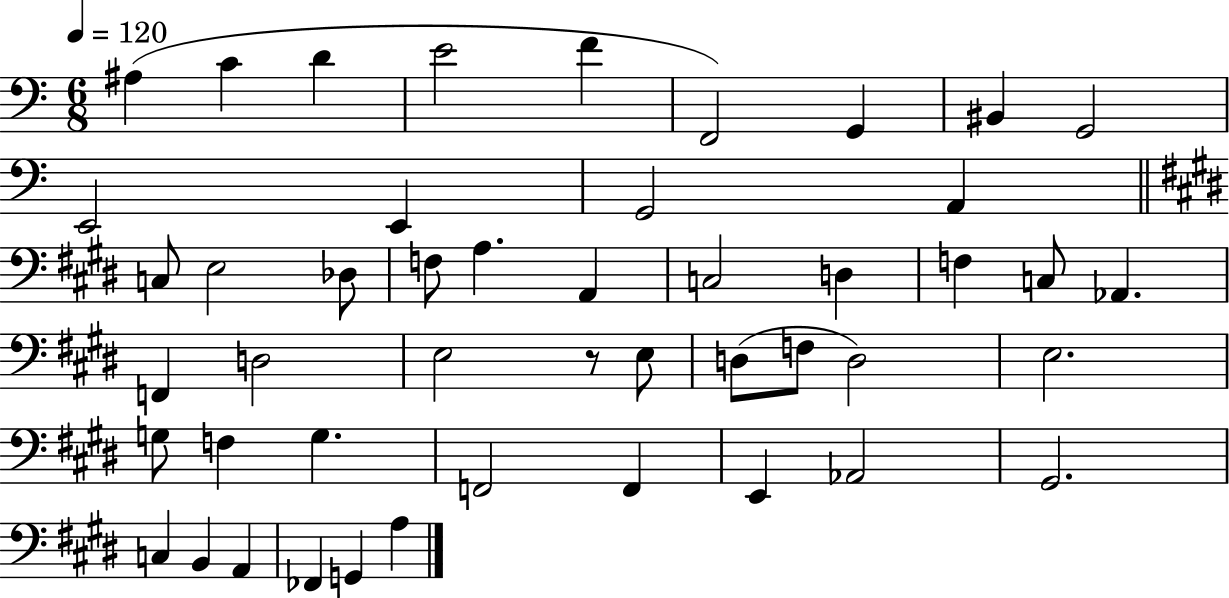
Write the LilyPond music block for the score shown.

{
  \clef bass
  \numericTimeSignature
  \time 6/8
  \key c \major
  \tempo 4 = 120
  ais4( c'4 d'4 | e'2 f'4 | f,2) g,4 | bis,4 g,2 | \break e,2 e,4 | g,2 a,4 | \bar "||" \break \key e \major c8 e2 des8 | f8 a4. a,4 | c2 d4 | f4 c8 aes,4. | \break f,4 d2 | e2 r8 e8 | d8( f8 d2) | e2. | \break g8 f4 g4. | f,2 f,4 | e,4 aes,2 | gis,2. | \break c4 b,4 a,4 | fes,4 g,4 a4 | \bar "|."
}